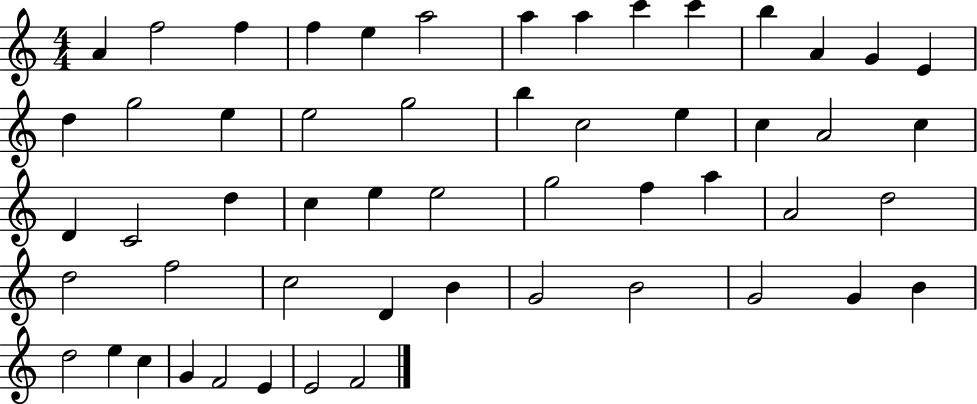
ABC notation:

X:1
T:
M:4/4
L:1/8
K:C
A2 f4 f2 | f2 e2 a4 | a2 a2 c'2 c'2 | b2 A2 G2 E2 |
d2 g4 e2 | e4 g4 | b2 c4 e2 | c2 A4 c2 |
D2 C4 d2 | c2 e2 e4 | g4 f2 a2 | A4 d4 |
d4 f4 | c4 D2 B2 | G4 B4 | G4 G2 B2 |
d4 e2 c2 | G2 F4 E2 | E4 F4 |]